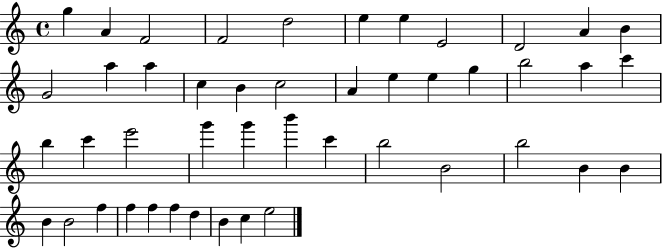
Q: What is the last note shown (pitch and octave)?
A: E5